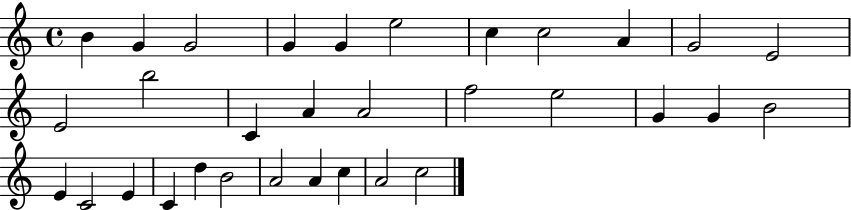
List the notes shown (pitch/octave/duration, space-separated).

B4/q G4/q G4/h G4/q G4/q E5/h C5/q C5/h A4/q G4/h E4/h E4/h B5/h C4/q A4/q A4/h F5/h E5/h G4/q G4/q B4/h E4/q C4/h E4/q C4/q D5/q B4/h A4/h A4/q C5/q A4/h C5/h